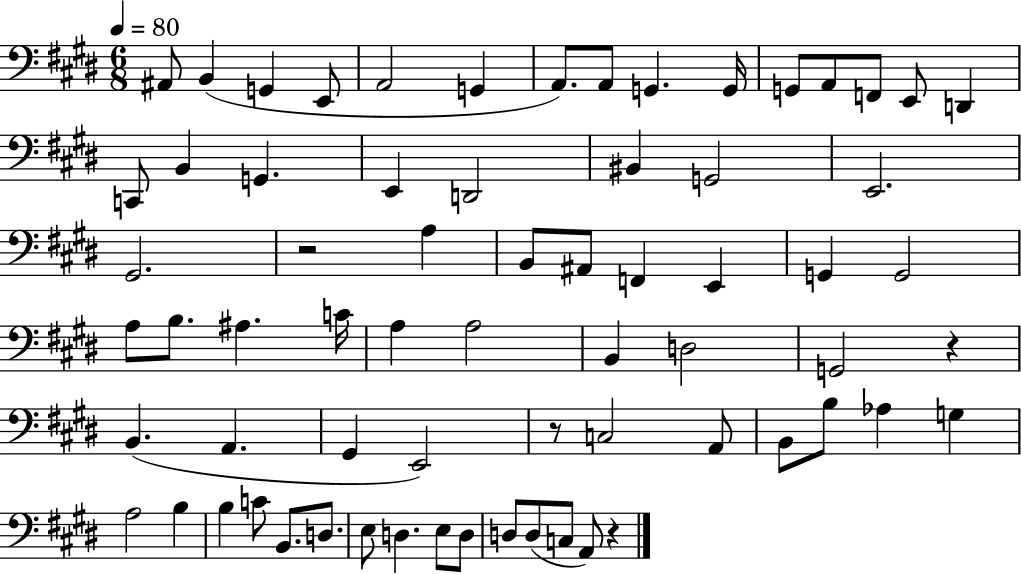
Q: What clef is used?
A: bass